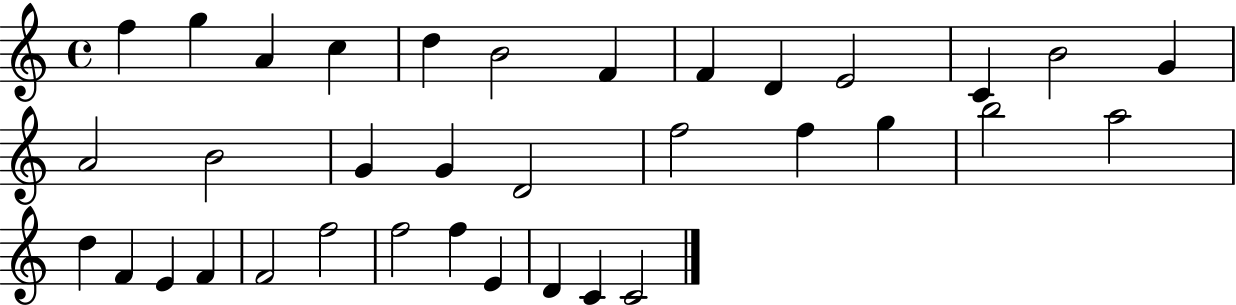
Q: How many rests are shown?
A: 0